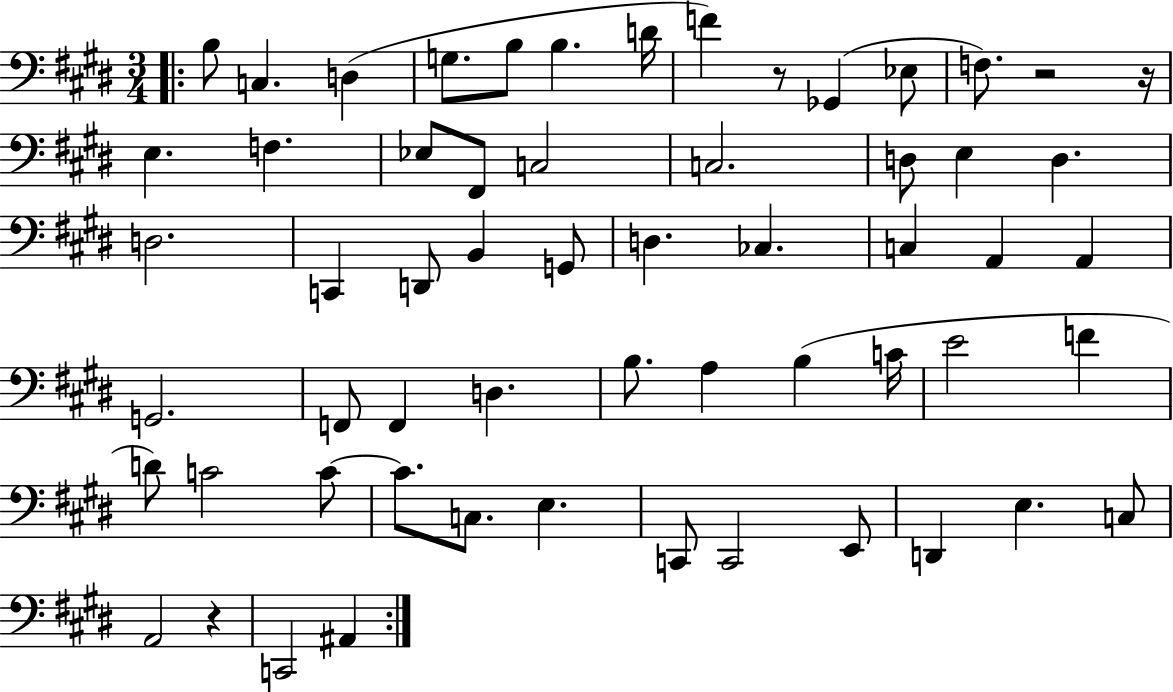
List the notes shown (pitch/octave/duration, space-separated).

B3/e C3/q. D3/q G3/e. B3/e B3/q. D4/s F4/q R/e Gb2/q Eb3/e F3/e. R/h R/s E3/q. F3/q. Eb3/e F#2/e C3/h C3/h. D3/e E3/q D3/q. D3/h. C2/q D2/e B2/q G2/e D3/q. Cb3/q. C3/q A2/q A2/q G2/h. F2/e F2/q D3/q. B3/e. A3/q B3/q C4/s E4/h F4/q D4/e C4/h C4/e C4/e. C3/e. E3/q. C2/e C2/h E2/e D2/q E3/q. C3/e A2/h R/q C2/h A#2/q